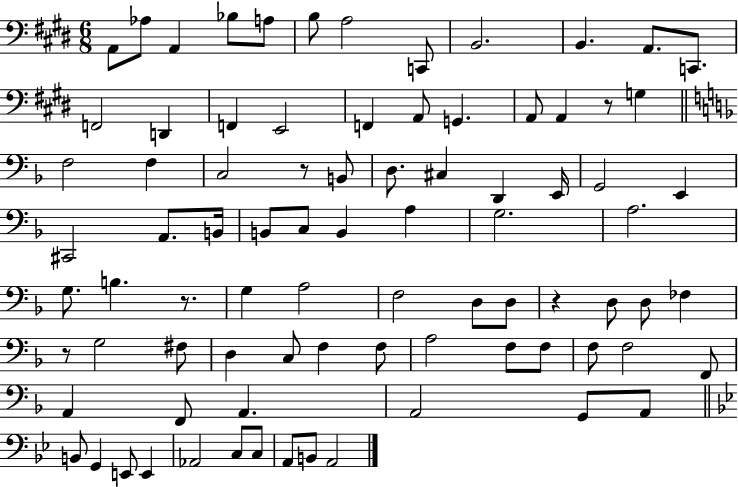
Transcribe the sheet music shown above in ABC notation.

X:1
T:
M:6/8
L:1/8
K:E clef=bass
A,, _A, =A,,2 _B, =A, | B, A,4 =C,, | B,,6 | B,,3 A,,3/2 =C,,3/2 |
=F,,4 =D,,2 | =F,,2 E,,4 | =F,,2 A,, =G,,3 | A,, A,,2 z =G,2 ||
K:F clef=bass
F,4 F,2 | C,4 z =B,, | D,3/2 ^C,2 D,,2 E,,/2 | G,,4 E,,2 |
^C,,4 A,,3/2 =B,,/2 | =B,, C, =B,,2 A,2 | G,6 | A,6 |
G,3/2 =B,3 z3/2 | G,2 A,4 | F,4 D, D, | z2 D, D, _F,2 |
z G,4 ^F, | D,2 C, F,2 F, | A,4 F, F, | F, F,4 F,, |
A,,2 F,, A,,3 | A,,4 G,, A,, ||
K:Gm clef=bass
=B,, G,,2 =E,, =E,,2 | _A,,4 C, C, | A,, =B,, A,,4 |]